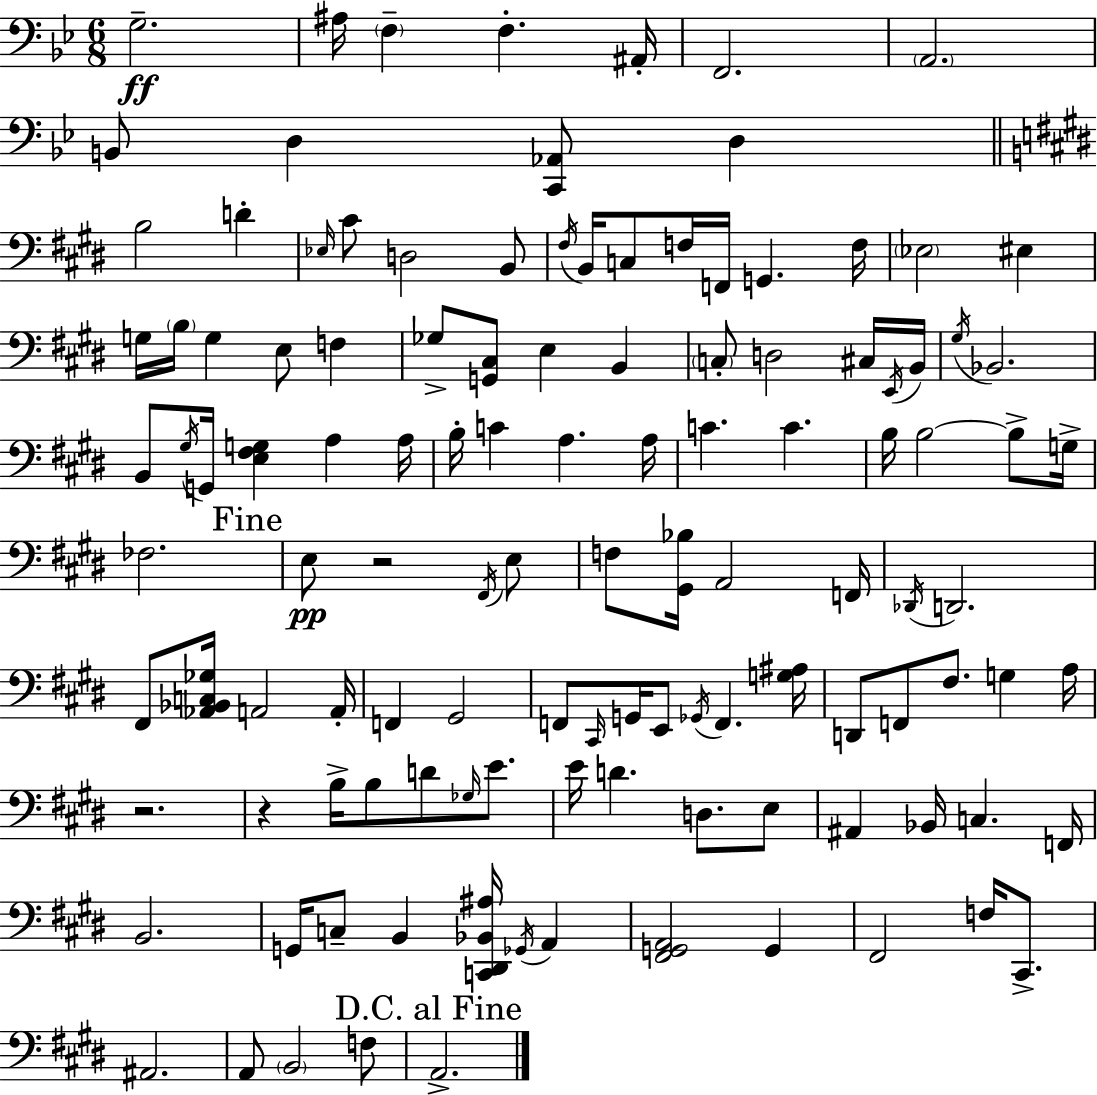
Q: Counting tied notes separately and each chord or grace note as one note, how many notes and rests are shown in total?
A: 119